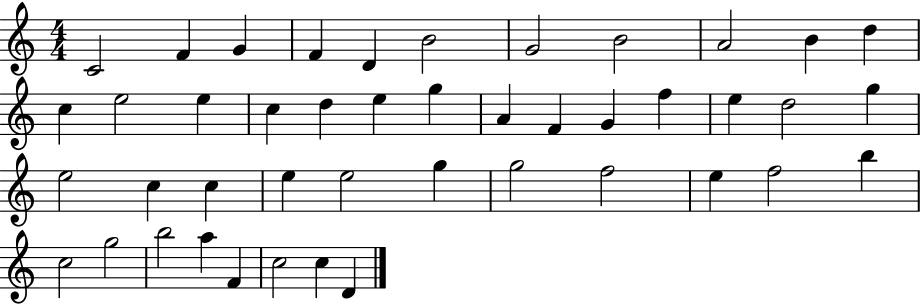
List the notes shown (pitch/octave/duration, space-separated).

C4/h F4/q G4/q F4/q D4/q B4/h G4/h B4/h A4/h B4/q D5/q C5/q E5/h E5/q C5/q D5/q E5/q G5/q A4/q F4/q G4/q F5/q E5/q D5/h G5/q E5/h C5/q C5/q E5/q E5/h G5/q G5/h F5/h E5/q F5/h B5/q C5/h G5/h B5/h A5/q F4/q C5/h C5/q D4/q